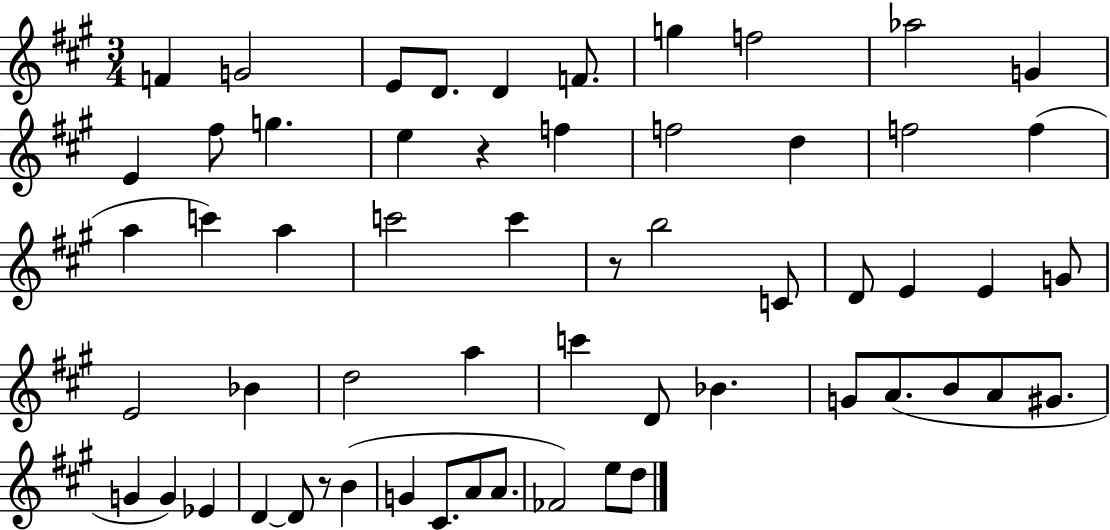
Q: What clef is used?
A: treble